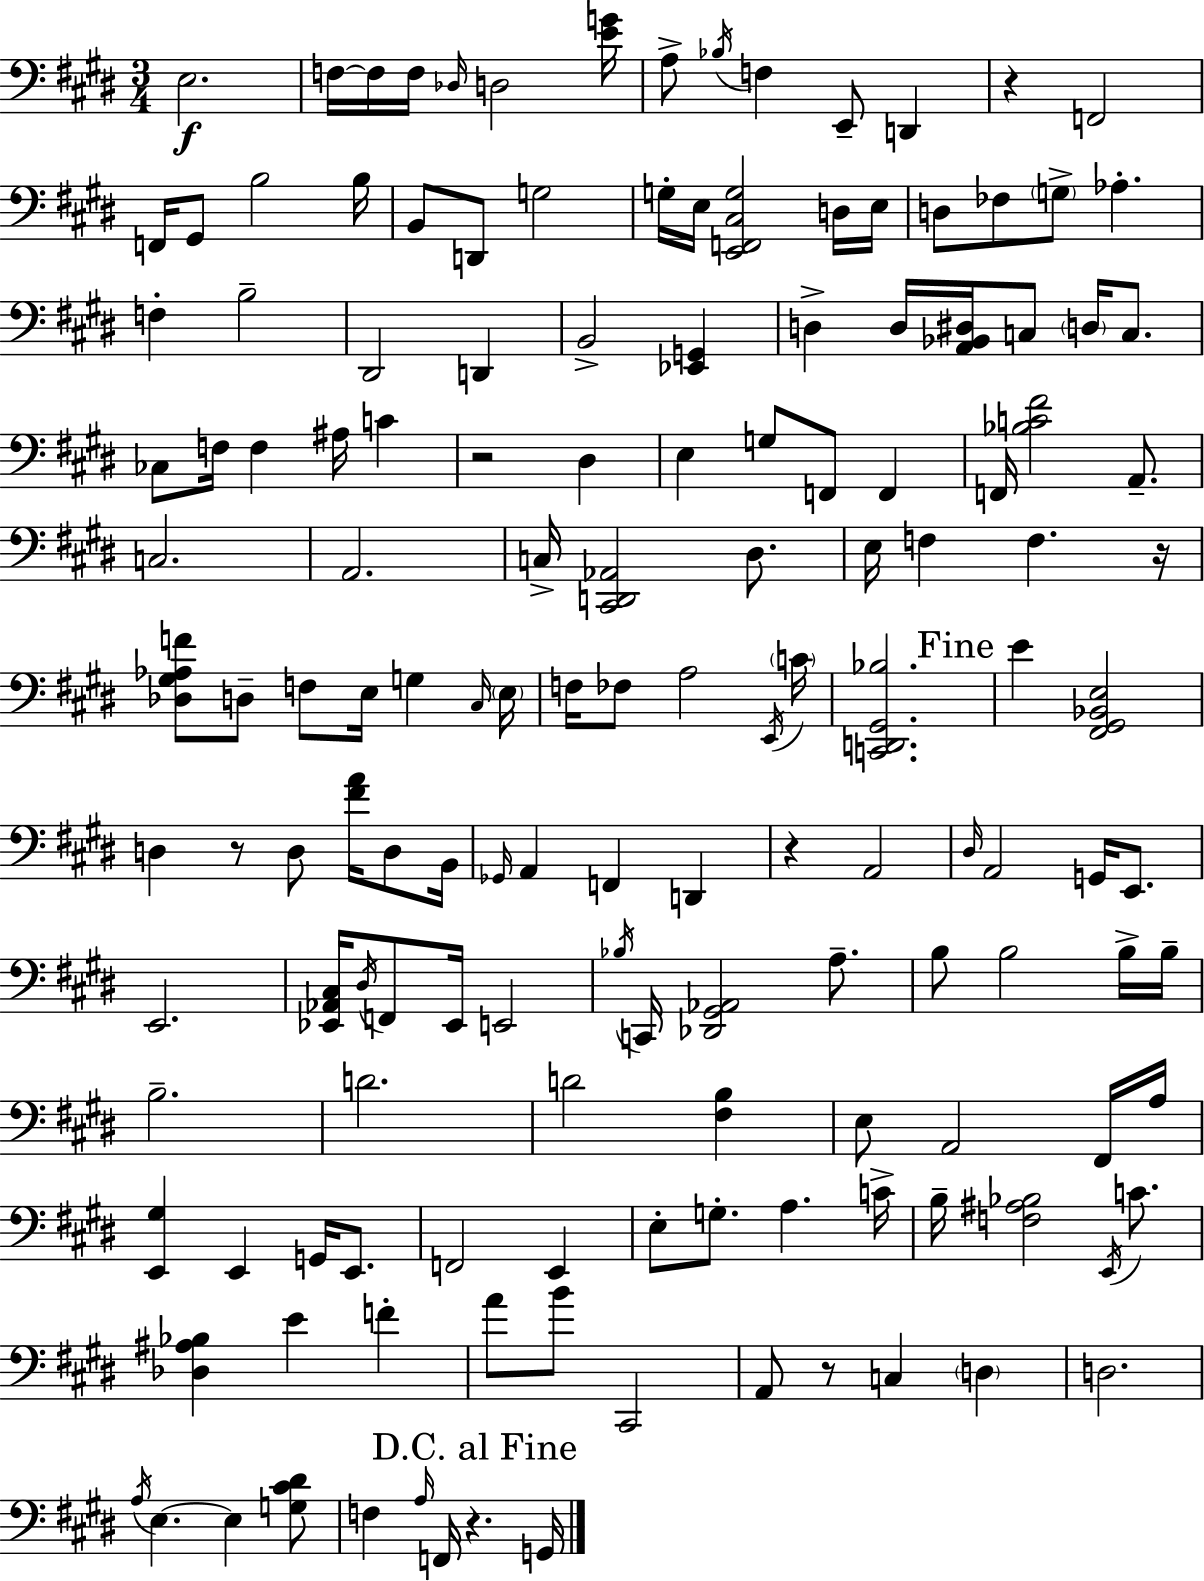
E3/h. F3/s F3/s F3/s {Db3/s} D3/h [E4,G4]/s A3/e {Bb3/s} F3/q E2/e D2/q R/q F2/h F2/s G#2/e B3/h B3/s B2/e D2/e G3/h G3/s E3/s [E2,F2,C#3,G3]/h D3/s E3/s D3/e Fb3/e G3/e Ab3/q. F3/q B3/h D#2/h D2/q B2/h [Eb2,G2]/q D3/q D3/s [A2,Bb2,D#3]/s C3/e D3/s C3/e. Cb3/e F3/s F3/q A#3/s C4/q R/h D#3/q E3/q G3/e F2/e F2/q F2/s [Bb3,C4,F#4]/h A2/e. C3/h. A2/h. C3/s [C#2,D2,Ab2]/h D#3/e. E3/s F3/q F3/q. R/s [Db3,G#3,Ab3,F4]/e D3/e F3/e E3/s G3/q {C#3/s} E3/s F3/s Fb3/e A3/h {E2/s} C4/s [C2,D2,G#2,Bb3]/h. E4/q [F#2,G#2,Bb2,E3]/h D3/q R/e D3/e [F#4,A4]/s D3/e B2/s {Gb2/s} A2/q F2/q D2/q R/q A2/h {D#3/s} A2/h G2/s E2/e. E2/h. [Eb2,Ab2,C#3]/s {D#3/s} F2/e Eb2/s E2/h {Bb3/s} C2/s [Db2,G#2,Ab2]/h A3/e. B3/e B3/h B3/s B3/s B3/h. D4/h. D4/h [F#3,B3]/q E3/e A2/h F#2/s A3/s [E2,G#3]/q E2/q G2/s E2/e. F2/h E2/q E3/e G3/e. A3/q. C4/s B3/s [F3,A#3,Bb3]/h {E2/s} C4/e. [Db3,A#3,Bb3]/q E4/q F4/q A4/e B4/e C#2/h A2/e R/e C3/q D3/q D3/h. {A3/s} E3/q. E3/q [G3,C#4,D#4]/e F3/q {A3/s} F2/s R/q. G2/s